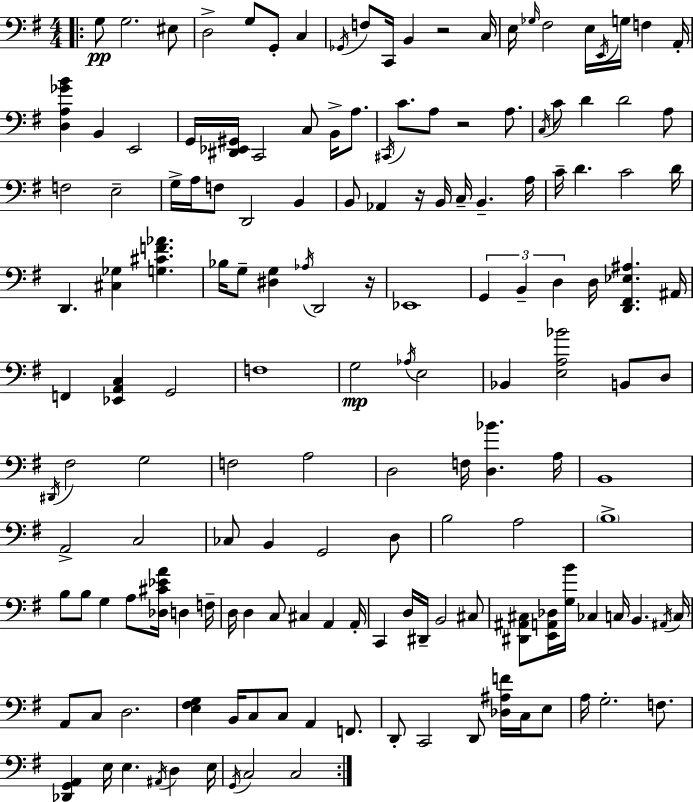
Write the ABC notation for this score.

X:1
T:
M:4/4
L:1/8
K:G clef=bass
|: !pp!G, G,6 ^E, | !accent!D,4 G, .G,, C,2 | {/_G,,/2} =F, C,,/2 B,,2 z4 C,/2 | E,/2 {_G,/2} F,4 E,/2 {/E,,/2} =G,/2 =F,2 .A,,/2 |
[D,A,_GB]2 B,,2 E,,4 | G,,/2 [^D,,_E,,^G,,]/2 C,,4 C, !accent!B,,/2 A,3/2 | {/^C,,/2} =C3/2 A, z4 A,3/2 | {/C,/2} C D2 D4 A, |
=F,4 !tenuto!E,4 | !accent!G,/2 A,/2 =F, D,,4 B,,2 | B,, _A,,2 z/2 B,,/2 !tenuto!C,/2 !tenuto!B,,3 =A,/2 | !tenuto!C/2 D3 C4 D/2 |
D,,3 [^C,_G,]2 [=G,^C=F_A]3 | _B,/2 !tenuto!G, [^D,G,]2 {/_A,/2} =D,,4 z/2 | _E,,8 | (3G,,2 !tenuto!B,,2 D,2 D,/2 [D,,F,,_E,^A,]3 ^A,,/2 |
=F,,2 [_E,,A,,C,]2 G,,4 | =F,8 | !mp!G,4 {/_A,/2} E,4 | _B,,2 [E,A,_B]4 =B,, D, |
{/^D,,/2} F,4 G,4 | =F,4 A,4 | D,4 =F,/2 [D,_B]3 A,/2 | B,,8 |
!accent!A,,4 C,4 | _C, B,,2 G,,4 D, | B,4 A,4 | !accent!B,8 |
B, B, G,2 A, [_D,^C_EA]/2 =D,2 !tenuto!=F,/2 | D,/2 D,2 C, ^C,2 A,,2 .A,,/2 | C,,2 D,/2 !tenuto!^D,,/2 B,,4 ^C, | [^D,,^A,,^C,] [E,,=A,,_D,]/2 [G,B]/2 _C,2 =C,/2 B,,3 {/^A,,/2} =C,/2 |
A,, C, D,6 | [E,F,G,]2 B,,/2 C, C, A,,2 =F,,3/2 | .D,, C,,4 D,, [_D,^A,=F]/2 C,/2 E, | A,/2 .G,6 =F,3/2 |
[_D,,G,,A,,]2 E,/2 E,3 {/^A,,/2} =D,2 E,/2 | {/G,,/2} C,4 C,4 :|